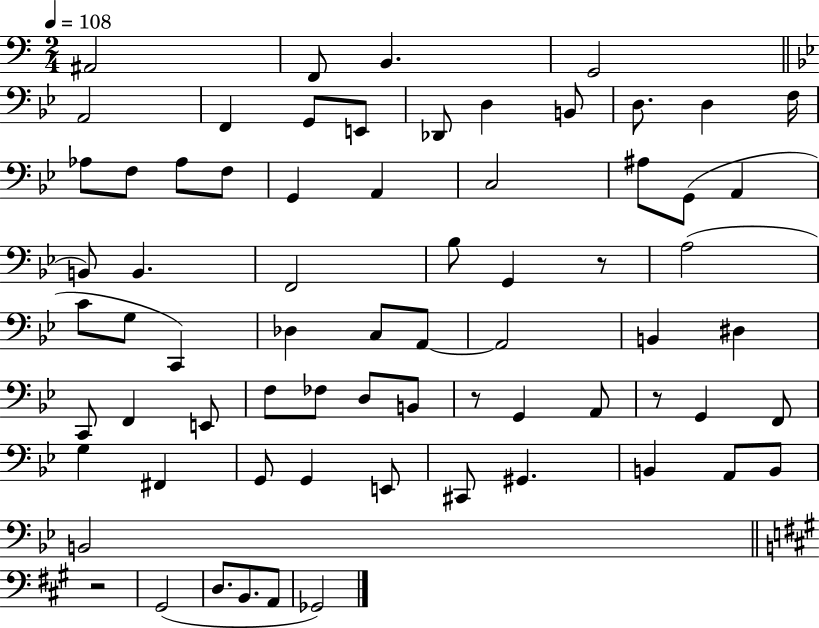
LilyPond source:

{
  \clef bass
  \numericTimeSignature
  \time 2/4
  \key c \major
  \tempo 4 = 108
  ais,2 | f,8 b,4. | g,2 | \bar "||" \break \key bes \major a,2 | f,4 g,8 e,8 | des,8 d4 b,8 | d8. d4 f16 | \break aes8 f8 aes8 f8 | g,4 a,4 | c2 | ais8 g,8( a,4 | \break b,8) b,4. | f,2 | bes8 g,4 r8 | a2( | \break c'8 g8 c,4) | des4 c8 a,8~ | a,2 | b,4 dis4 | \break c,8 f,4 e,8 | f8 fes8 d8 b,8 | r8 g,4 a,8 | r8 g,4 f,8 | \break g4 fis,4 | g,8 g,4 e,8 | cis,8 gis,4. | b,4 a,8 b,8 | \break b,2 | \bar "||" \break \key a \major r2 | gis,2( | d8. b,8. a,8 | ges,2) | \break \bar "|."
}